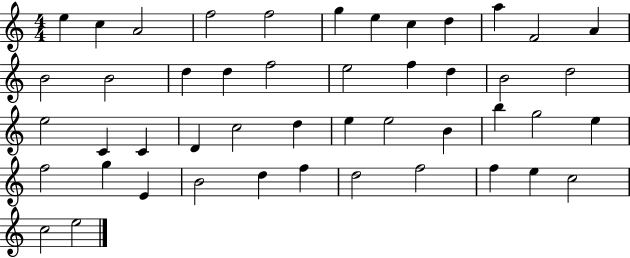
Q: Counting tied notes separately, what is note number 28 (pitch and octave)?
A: D5